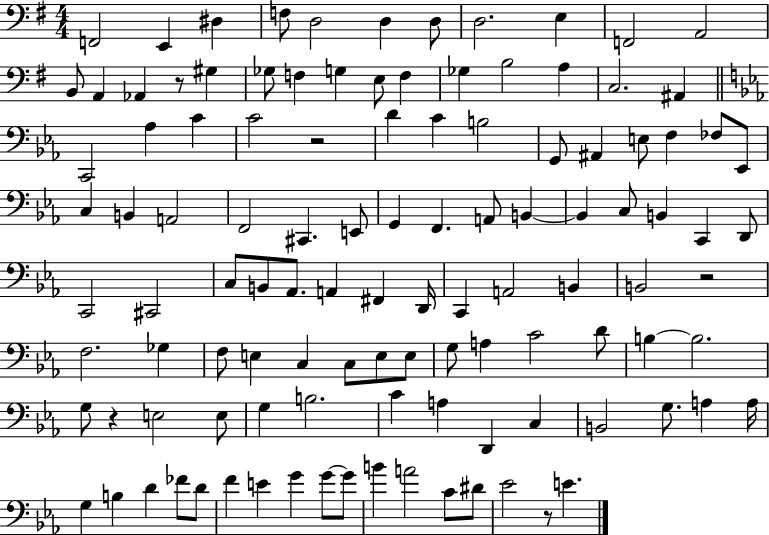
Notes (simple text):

F2/h E2/q D#3/q F3/e D3/h D3/q D3/e D3/h. E3/q F2/h A2/h B2/e A2/q Ab2/q R/e G#3/q Gb3/e F3/q G3/q E3/e F3/q Gb3/q B3/h A3/q C3/h. A#2/q C2/h Ab3/q C4/q C4/h R/h D4/q C4/q B3/h G2/e A#2/q E3/e F3/q Fb3/e Eb2/e C3/q B2/q A2/h F2/h C#2/q. E2/e G2/q F2/q. A2/e B2/q B2/q C3/e B2/q C2/q D2/e C2/h C#2/h C3/e B2/e Ab2/e. A2/q F#2/q D2/s C2/q A2/h B2/q B2/h R/h F3/h. Gb3/q F3/e E3/q C3/q C3/e E3/e E3/e G3/e A3/q C4/h D4/e B3/q B3/h. G3/e R/q E3/h E3/e G3/q B3/h. C4/q A3/q D2/q C3/q B2/h G3/e. A3/q A3/s G3/q B3/q D4/q Fb4/e D4/e F4/q E4/q G4/q G4/e G4/e B4/q A4/h C4/e D#4/e Eb4/h R/e E4/q.